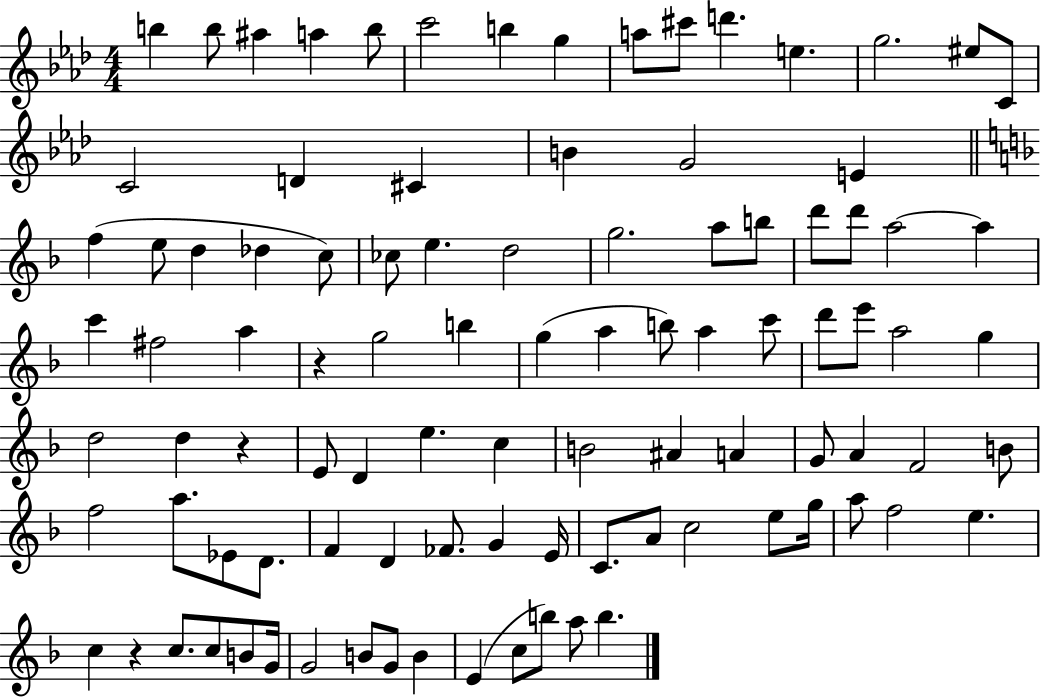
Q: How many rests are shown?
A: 3